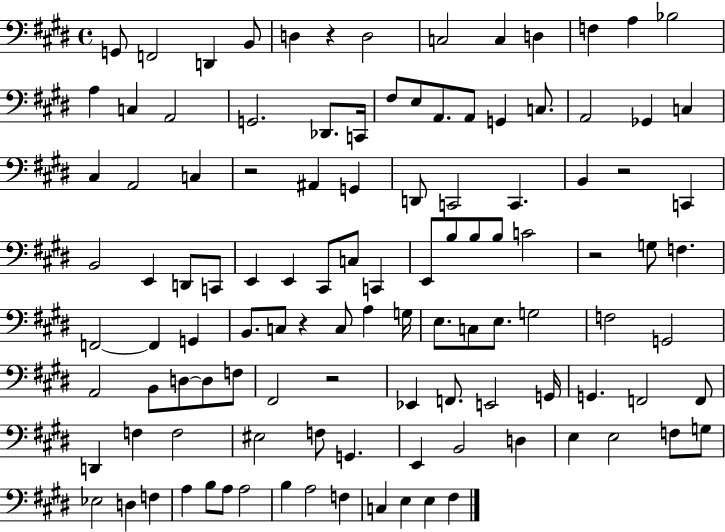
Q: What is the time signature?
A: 4/4